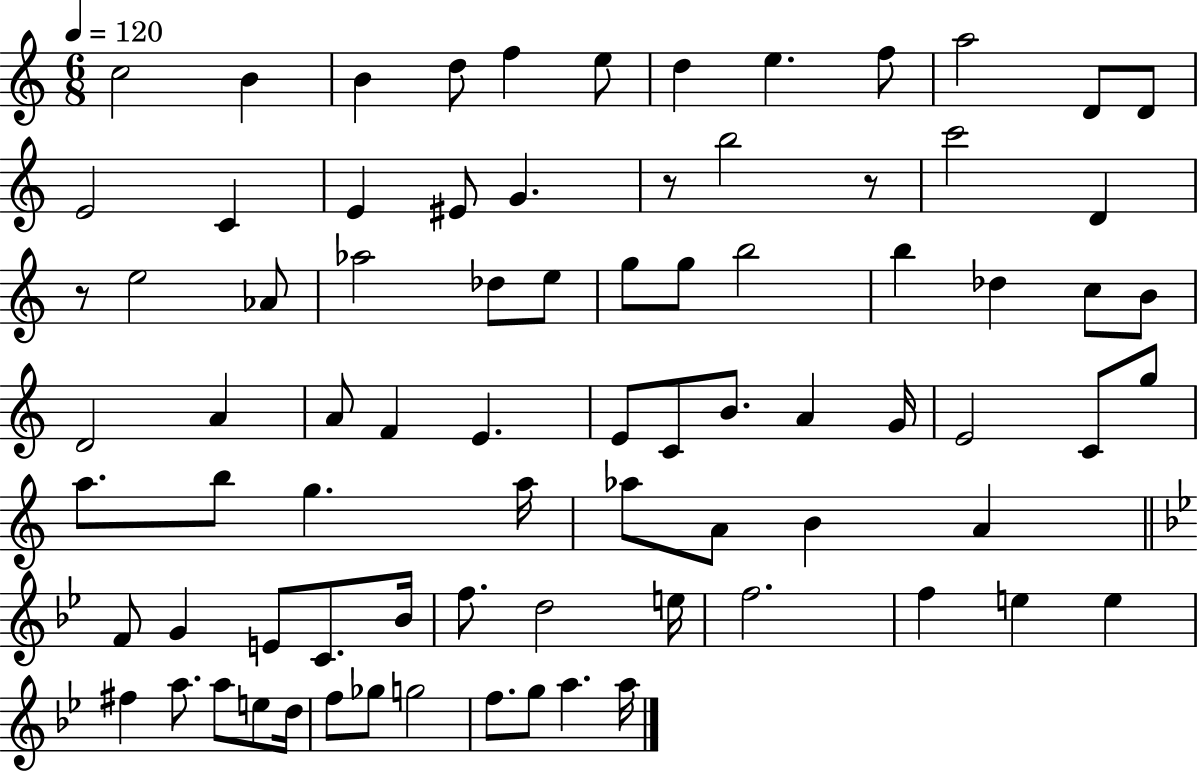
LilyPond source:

{
  \clef treble
  \numericTimeSignature
  \time 6/8
  \key c \major
  \tempo 4 = 120
  c''2 b'4 | b'4 d''8 f''4 e''8 | d''4 e''4. f''8 | a''2 d'8 d'8 | \break e'2 c'4 | e'4 eis'8 g'4. | r8 b''2 r8 | c'''2 d'4 | \break r8 e''2 aes'8 | aes''2 des''8 e''8 | g''8 g''8 b''2 | b''4 des''4 c''8 b'8 | \break d'2 a'4 | a'8 f'4 e'4. | e'8 c'8 b'8. a'4 g'16 | e'2 c'8 g''8 | \break a''8. b''8 g''4. a''16 | aes''8 a'8 b'4 a'4 | \bar "||" \break \key bes \major f'8 g'4 e'8 c'8. bes'16 | f''8. d''2 e''16 | f''2. | f''4 e''4 e''4 | \break fis''4 a''8. a''8 e''8 d''16 | f''8 ges''8 g''2 | f''8. g''8 a''4. a''16 | \bar "|."
}